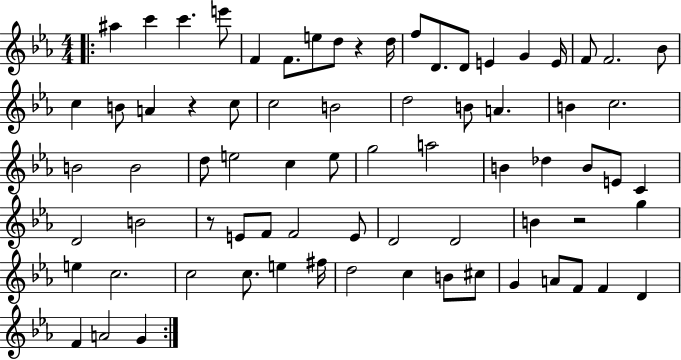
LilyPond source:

{
  \clef treble
  \numericTimeSignature
  \time 4/4
  \key ees \major
  \repeat volta 2 { \bar ".|:" ais''4 c'''4 c'''4. e'''8 | f'4 f'8. e''8 d''8 r4 d''16 | f''8 d'8. d'8 e'4 g'4 e'16 | f'8 f'2. bes'8 | \break c''4 b'8 a'4 r4 c''8 | c''2 b'2 | d''2 b'8 a'4. | b'4 c''2. | \break b'2 b'2 | d''8 e''2 c''4 e''8 | g''2 a''2 | b'4 des''4 b'8 e'8 c'4 | \break d'2 b'2 | r8 e'8 f'8 f'2 e'8 | d'2 d'2 | b'4 r2 g''4 | \break e''4 c''2. | c''2 c''8. e''4 fis''16 | d''2 c''4 b'8 cis''8 | g'4 a'8 f'8 f'4 d'4 | \break f'4 a'2 g'4 | }
}